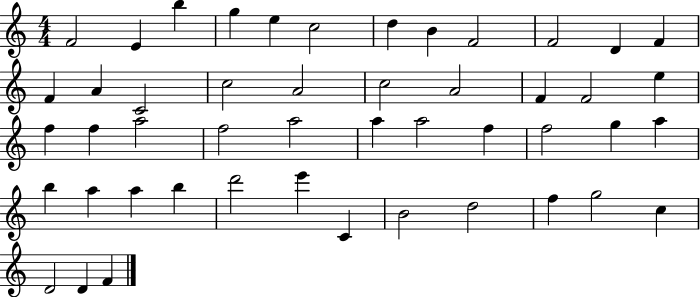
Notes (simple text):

F4/h E4/q B5/q G5/q E5/q C5/h D5/q B4/q F4/h F4/h D4/q F4/q F4/q A4/q C4/h C5/h A4/h C5/h A4/h F4/q F4/h E5/q F5/q F5/q A5/h F5/h A5/h A5/q A5/h F5/q F5/h G5/q A5/q B5/q A5/q A5/q B5/q D6/h E6/q C4/q B4/h D5/h F5/q G5/h C5/q D4/h D4/q F4/q